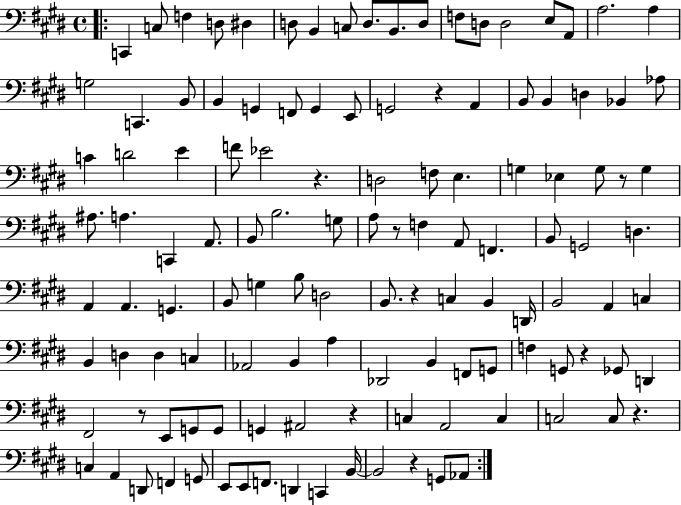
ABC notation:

X:1
T:
M:C
L:1/8
K:E clef=bass
|: =C,,2 =C, =F,2 =D, ^D,2 | =D, B,,2 =C, =D,3/2 B,,3/2 =D, | =F, =D, =D,4 E, A,, | A,6 A,2 |
=G,4 =C,,3 B,, | B,,2 =G,,2 =F,, =G,,2 E,, | =G,,4 z2 A,,2 | B,, B,,2 =D,2 _B,,2 _A, |
=C2 =D4 E2 | =F _E4 z3 | =D,4 =F, E,3 | =G,2 _E,2 =G, z =G,2 |
^A,3/2 =A,3 =C,,2 =A,,3/2 | B,, B,6 =G, | A, z =F,2 A,, =F,,3 | B,, =G,,4 =D,3 |
A,,2 A,,3 =G,,3 | B,, =G,2 B, =D,4 | B,,3/2 z2 =C,2 B,,2 =D,,/2 | B,,4 A,,2 =C,2 |
B,,2 =D,2 =D,2 =C,2 | _A,,4 B,,2 =A,2 | _D,,4 B,,2 =F,, =G,, | =F,2 =G,, z2 _G,, =D,,2 |
F,,4 z E,, =G,, =G,, | =G,,2 ^A,,4 z2 | =C,2 A,,4 =C,2 | =C,4 =C, z3 |
=C,2 A,,2 =D,, =F,,2 =G,, | E,, E,, =F,,3/2 =D,,2 =C,,2 B,,/2- | B,,4 z2 =G,, _A,, :|